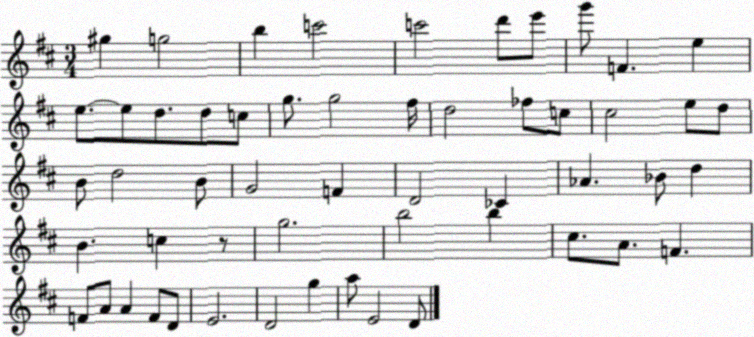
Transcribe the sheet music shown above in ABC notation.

X:1
T:
M:3/4
L:1/8
K:D
^g2 =g4 | b2 =c'4 | =c'4 d' e' | g' =F3 e2 |
e3/2- e d3/2 d =c | g3/2 g4 f/2 | d4 _f =c | c4 e d |
B d4 B | G4 =F2 | D4 _C2 | _A3 _B d2 |
B3 =c2 z | g6 | b4 b2 | c3/2 A3/2 =F3 |
=F A A2 =F D | E6 | D4 g2 | a E4 D |]